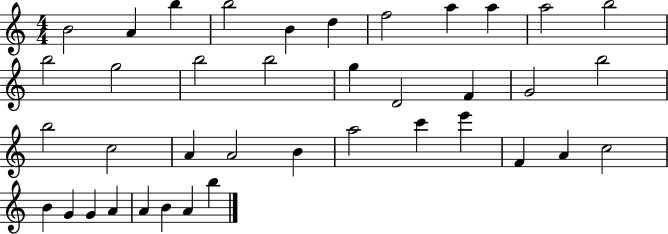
X:1
T:
M:4/4
L:1/8
K:C
B4 A2 b2 | b4 B2 d2 | f4 a2 a2 | a4 b4 |
b4 g4 | b4 b4 | g2 D4 F2 | G4 b4 |
b4 c4 | A2 A4 B2 | a4 c'2 e'2 | F2 A2 c4 |
B2 G2 G2 A2 | A2 B2 A2 b2 |]